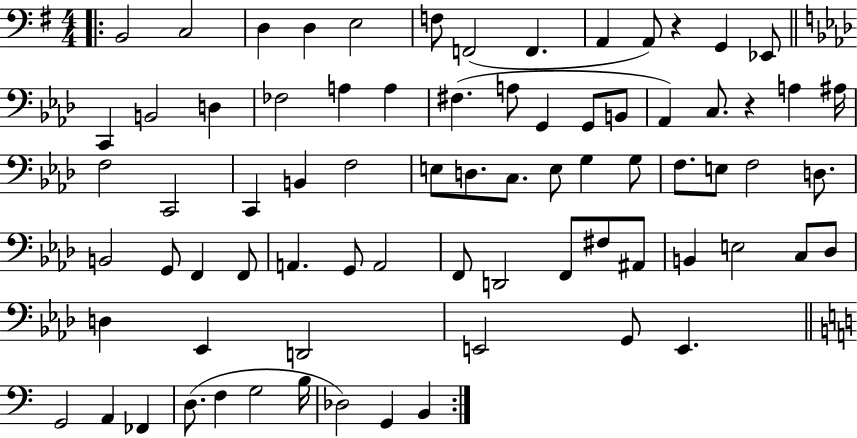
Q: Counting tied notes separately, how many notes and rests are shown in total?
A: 76